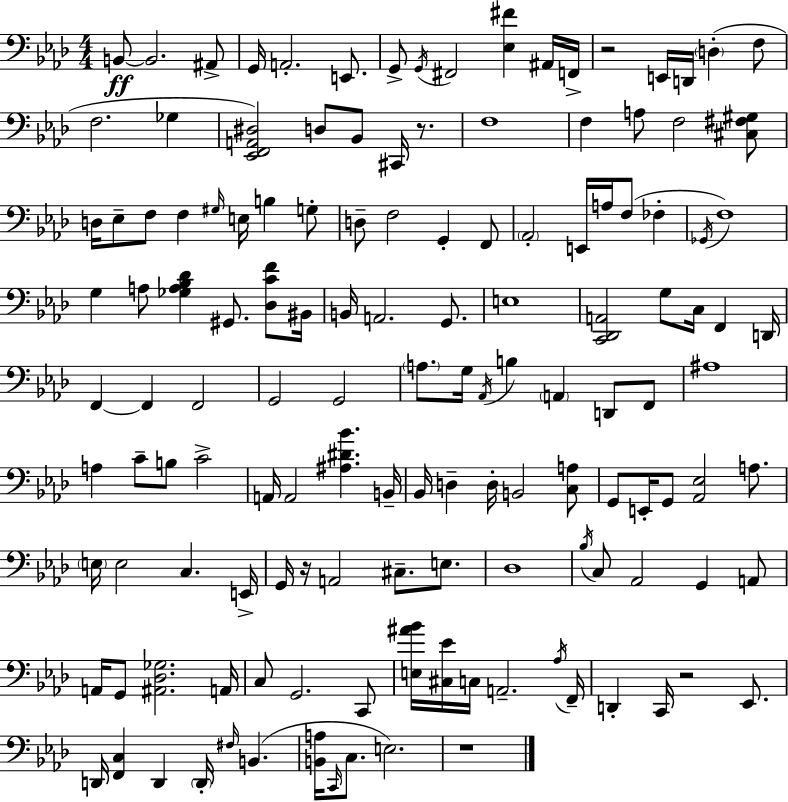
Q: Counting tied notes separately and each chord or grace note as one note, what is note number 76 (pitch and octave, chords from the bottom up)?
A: C4